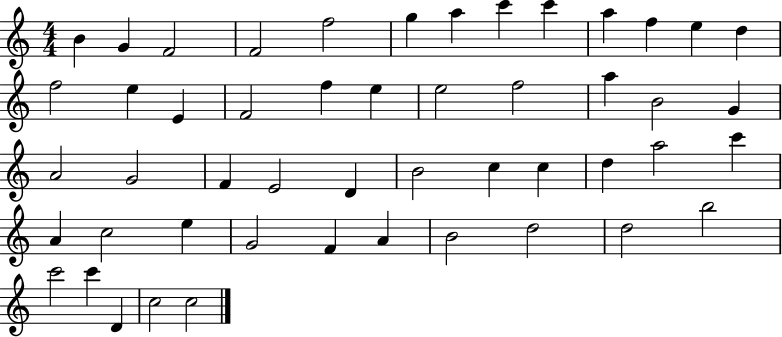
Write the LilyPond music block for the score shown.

{
  \clef treble
  \numericTimeSignature
  \time 4/4
  \key c \major
  b'4 g'4 f'2 | f'2 f''2 | g''4 a''4 c'''4 c'''4 | a''4 f''4 e''4 d''4 | \break f''2 e''4 e'4 | f'2 f''4 e''4 | e''2 f''2 | a''4 b'2 g'4 | \break a'2 g'2 | f'4 e'2 d'4 | b'2 c''4 c''4 | d''4 a''2 c'''4 | \break a'4 c''2 e''4 | g'2 f'4 a'4 | b'2 d''2 | d''2 b''2 | \break c'''2 c'''4 d'4 | c''2 c''2 | \bar "|."
}